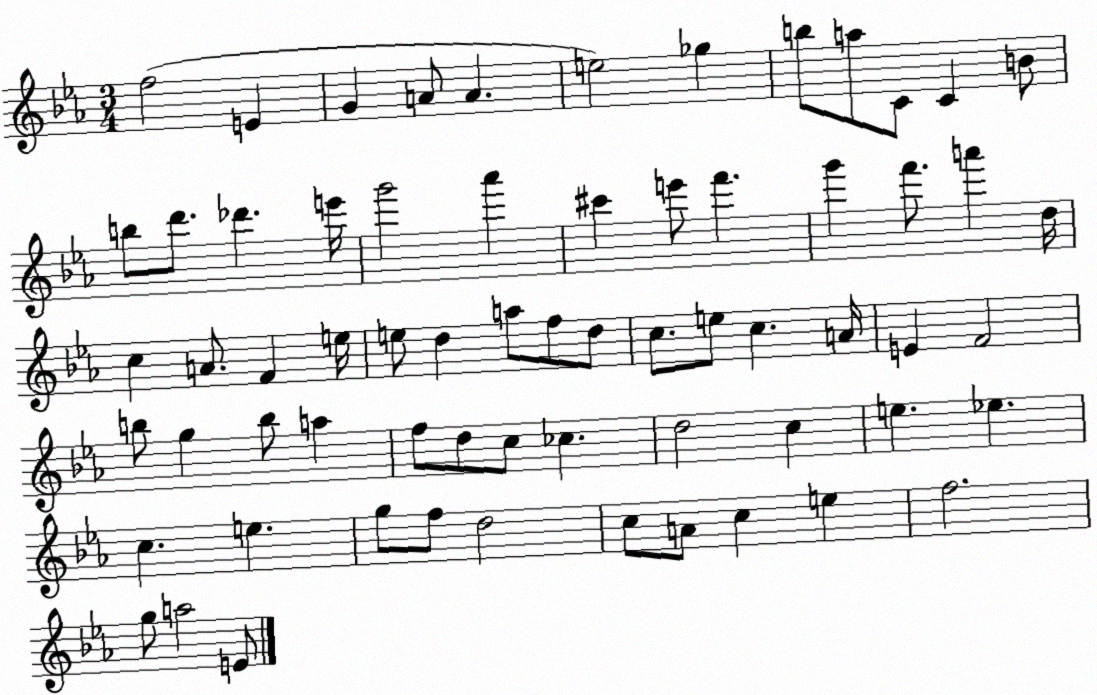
X:1
T:
M:3/4
L:1/8
K:Eb
(f4 =E2 | G2 =A =A3 | =e4) _g2 | =b =a C C2 =B |
=b d'3/2 _d'3 =e'/2 | g'4 a'2 | ^c'2 =e' f'3 | g'2 f'3/2 =a'2 d/2 |
c2 =A3/2 F2 =e/2 | =e d2 =a f d | c3/2 =e c3 =A/2 | =E2 F4 |
=b g2 =b =a2 | f d c _c3 | d4 c2 | =e3 _e3 |
c3 =e3 | g f d4 | c =A c2 =e2 | f6 |
g =a4 =E |]